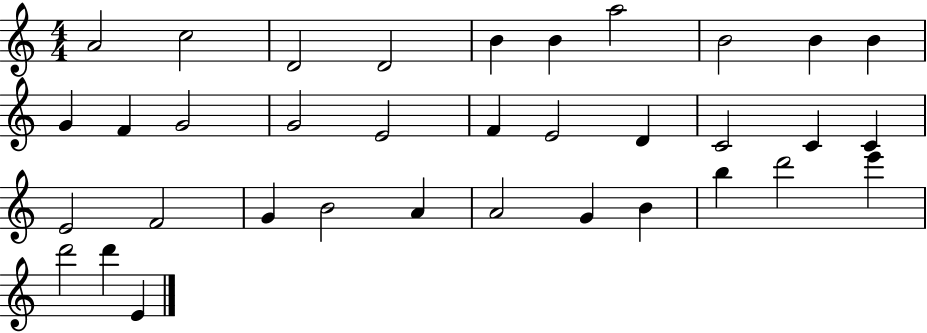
A4/h C5/h D4/h D4/h B4/q B4/q A5/h B4/h B4/q B4/q G4/q F4/q G4/h G4/h E4/h F4/q E4/h D4/q C4/h C4/q C4/q E4/h F4/h G4/q B4/h A4/q A4/h G4/q B4/q B5/q D6/h E6/q D6/h D6/q E4/q